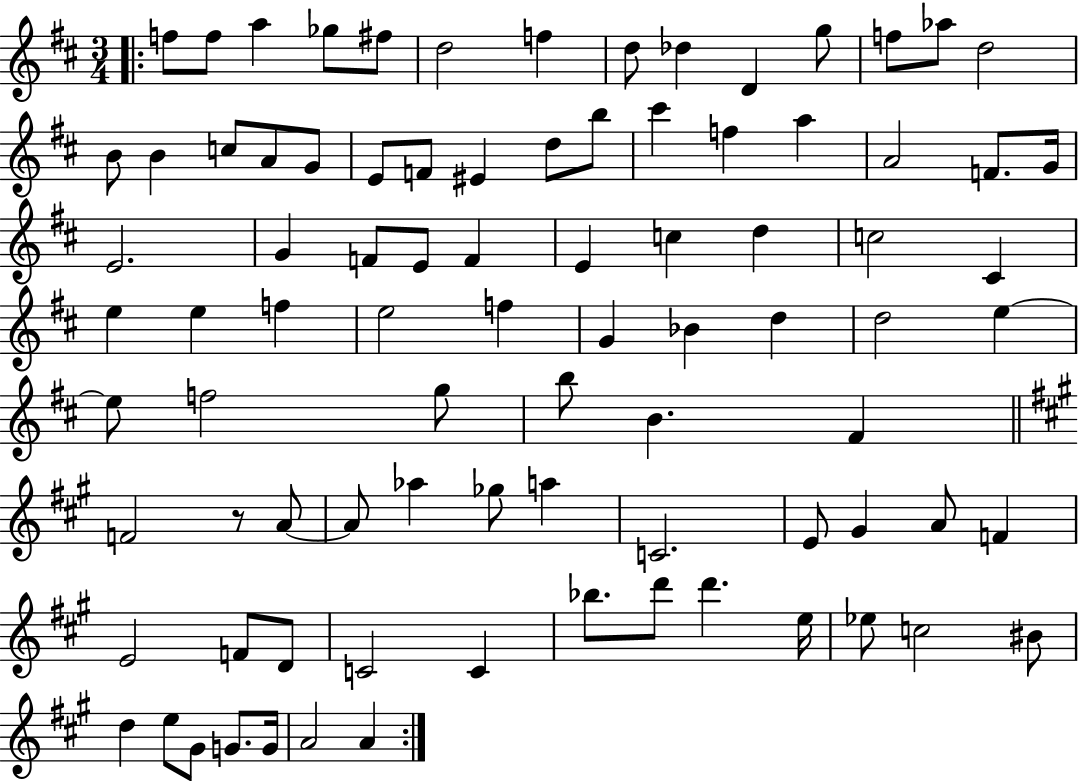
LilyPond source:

{
  \clef treble
  \numericTimeSignature
  \time 3/4
  \key d \major
  \repeat volta 2 { \bar ".|:" f''8 f''8 a''4 ges''8 fis''8 | d''2 f''4 | d''8 des''4 d'4 g''8 | f''8 aes''8 d''2 | \break b'8 b'4 c''8 a'8 g'8 | e'8 f'8 eis'4 d''8 b''8 | cis'''4 f''4 a''4 | a'2 f'8. g'16 | \break e'2. | g'4 f'8 e'8 f'4 | e'4 c''4 d''4 | c''2 cis'4 | \break e''4 e''4 f''4 | e''2 f''4 | g'4 bes'4 d''4 | d''2 e''4~ | \break e''8 f''2 g''8 | b''8 b'4. fis'4 | \bar "||" \break \key a \major f'2 r8 a'8~ | a'8 aes''4 ges''8 a''4 | c'2. | e'8 gis'4 a'8 f'4 | \break e'2 f'8 d'8 | c'2 c'4 | bes''8. d'''8 d'''4. e''16 | ees''8 c''2 bis'8 | \break d''4 e''8 gis'8 g'8. g'16 | a'2 a'4 | }
}